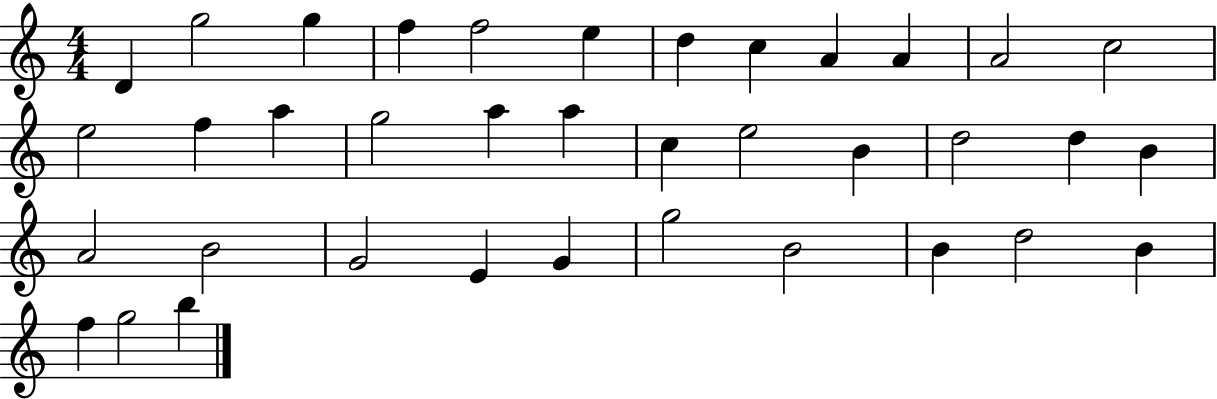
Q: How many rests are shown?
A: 0